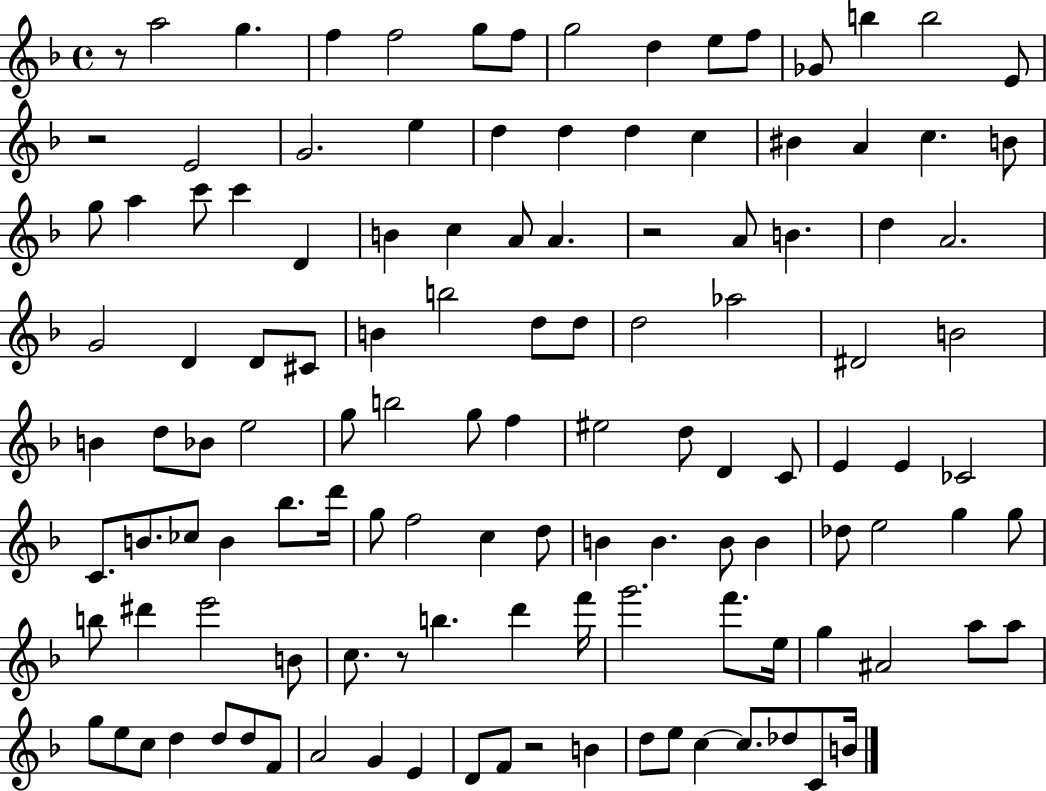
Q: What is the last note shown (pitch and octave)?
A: B4